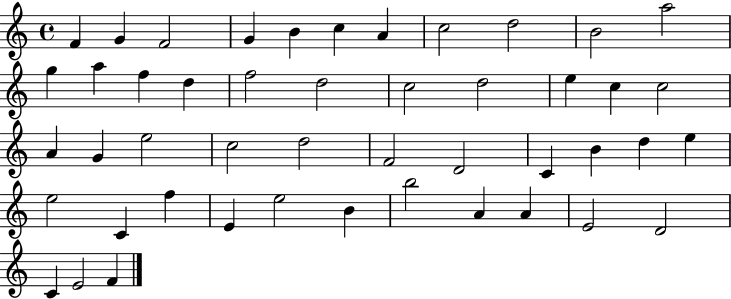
{
  \clef treble
  \time 4/4
  \defaultTimeSignature
  \key c \major
  f'4 g'4 f'2 | g'4 b'4 c''4 a'4 | c''2 d''2 | b'2 a''2 | \break g''4 a''4 f''4 d''4 | f''2 d''2 | c''2 d''2 | e''4 c''4 c''2 | \break a'4 g'4 e''2 | c''2 d''2 | f'2 d'2 | c'4 b'4 d''4 e''4 | \break e''2 c'4 f''4 | e'4 e''2 b'4 | b''2 a'4 a'4 | e'2 d'2 | \break c'4 e'2 f'4 | \bar "|."
}